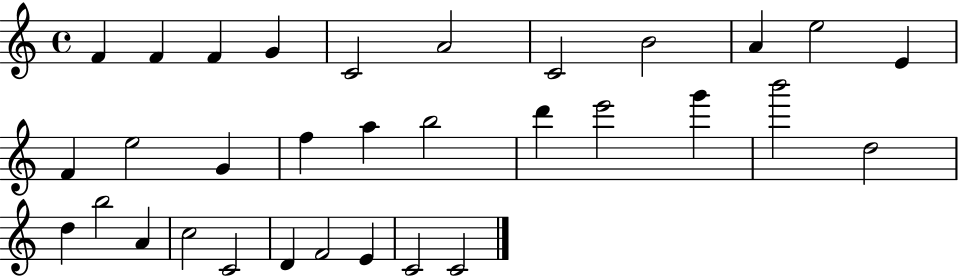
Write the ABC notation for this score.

X:1
T:
M:C
L:1/8
K:C
F2 F2 F2 G2 | C4 A4 | C4 B4 | A2 e4 E2 |
F2 e4 G2 | f2 a2 b4 | d'2 e'4 g'2 | b'4 d4 |
d2 b4 A2 | c4 C4 | D2 F4 E2 | C4 C4 |]